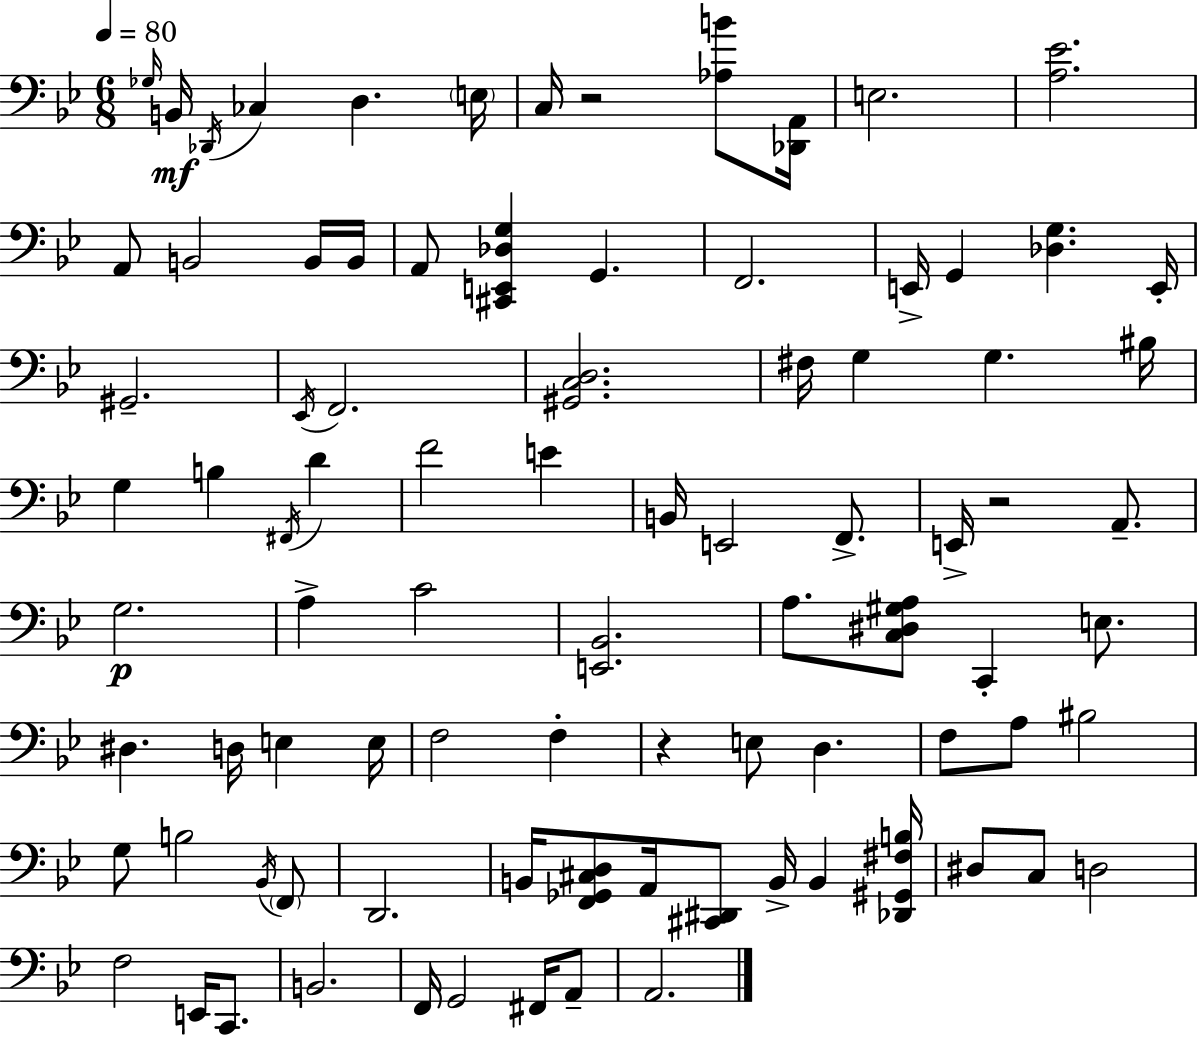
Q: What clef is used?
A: bass